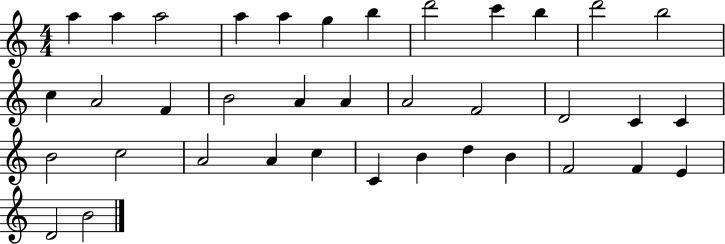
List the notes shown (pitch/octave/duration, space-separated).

A5/q A5/q A5/h A5/q A5/q G5/q B5/q D6/h C6/q B5/q D6/h B5/h C5/q A4/h F4/q B4/h A4/q A4/q A4/h F4/h D4/h C4/q C4/q B4/h C5/h A4/h A4/q C5/q C4/q B4/q D5/q B4/q F4/h F4/q E4/q D4/h B4/h